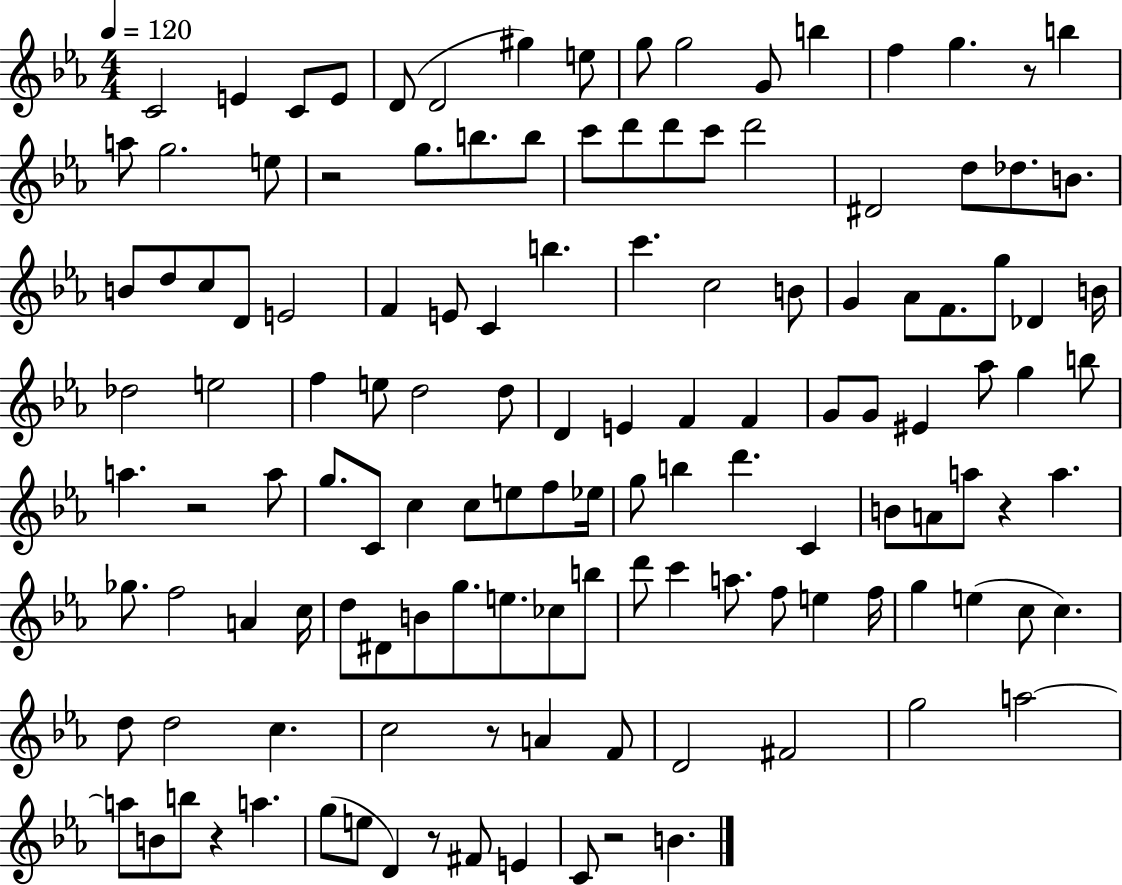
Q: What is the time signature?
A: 4/4